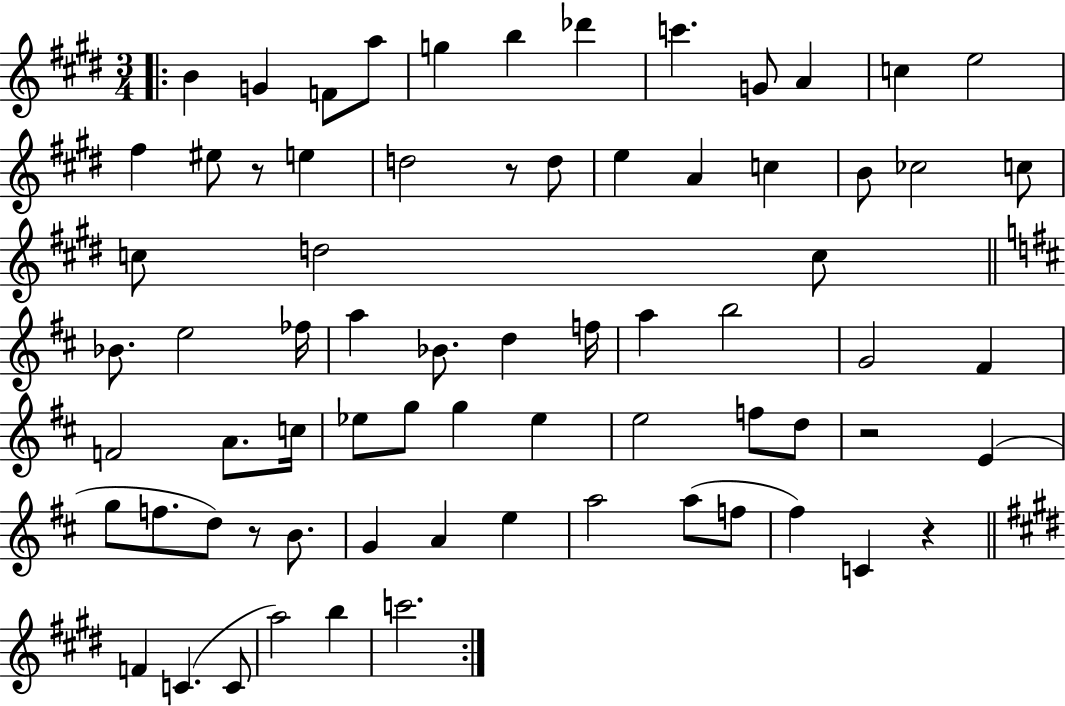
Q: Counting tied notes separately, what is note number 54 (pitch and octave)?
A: A4